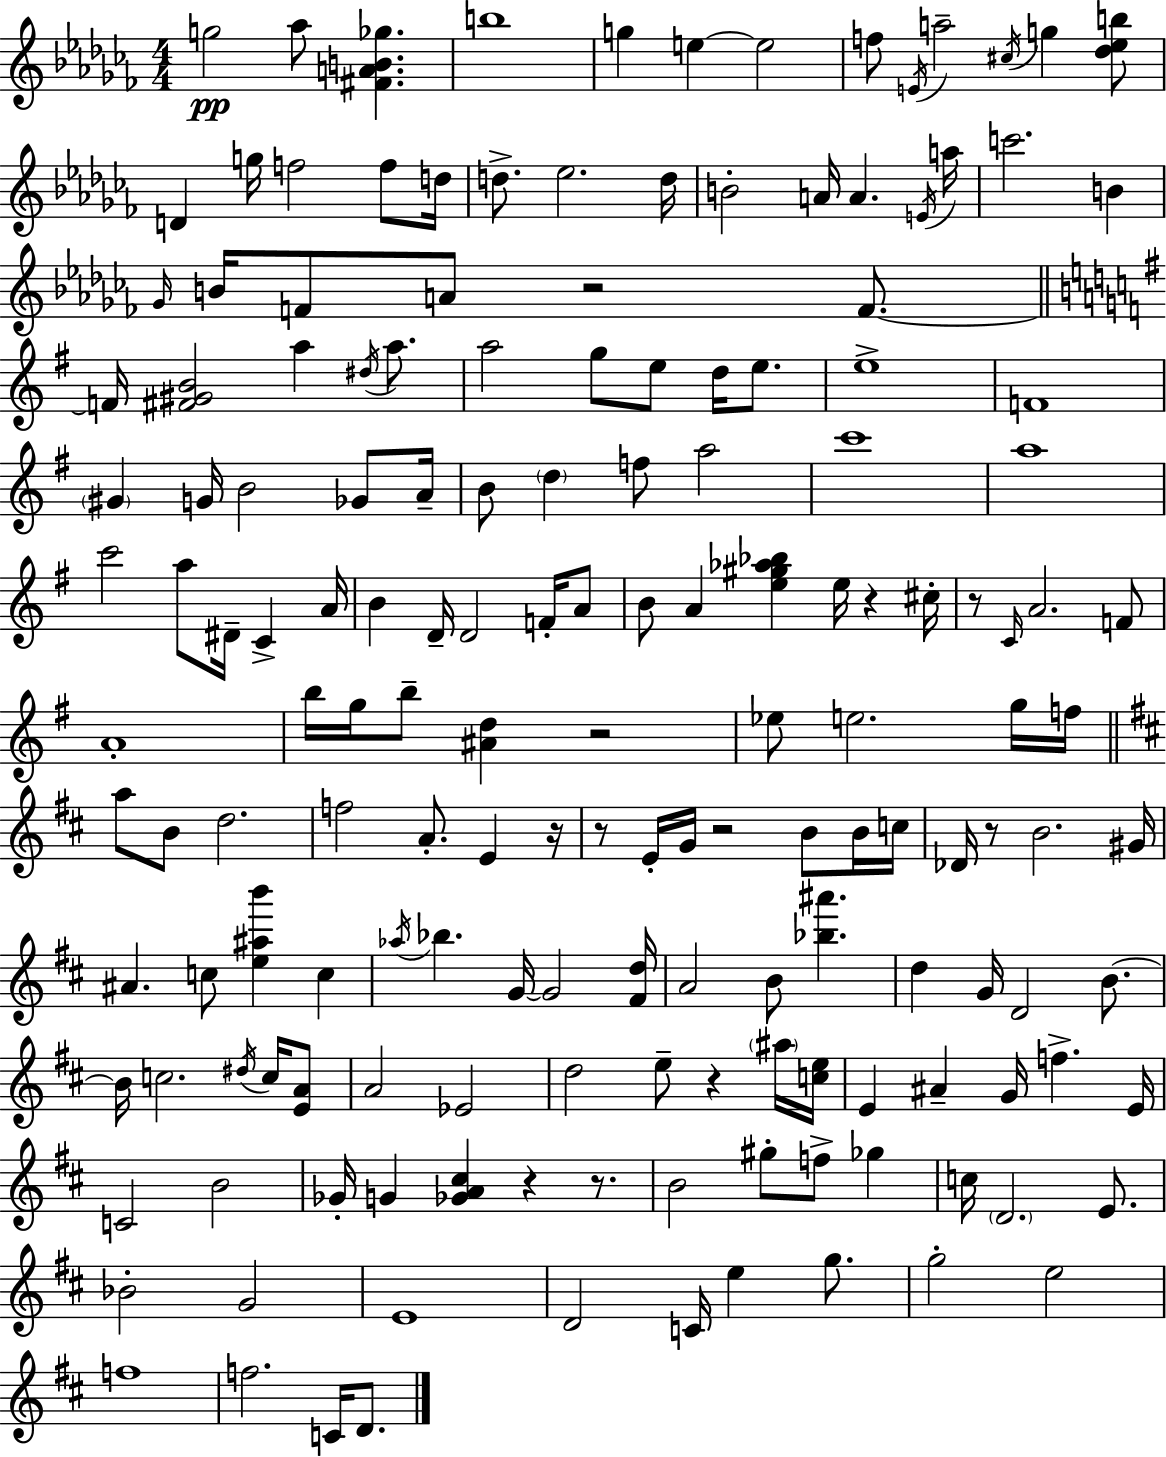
X:1
T:
M:4/4
L:1/8
K:Abm
!pp!=g4 a [^F=A=B_g]3 | =b8 | =g2 =e2- =e4 | =f {/=E/2} !tenuto!=a4 {/^c/2} =g2 [d_e=b] |
=D2 =g/2 =f4 =f =d/2 | !accent!=d3/2 e6 =d/2 | .=B4 =A/2 =A3 {/=E/2} =a/2 | =c'6 =B2 |
{G/2} =B/2 =F =A z4 =F3/2- ||
K:Em
=F/2 [^F^GB]4 a2 {/^d/2} a3/2 | a4 g e d/2 e3/2 | !accent!e8 | =F8 |
^G2 =G/2 B4 _G !tenuto!A/2 | B d2 =f a4 | c'8 | a8 |
c'4 a !tenuto!^D/2 !accent!C2 A/2 | B2 !tenuto!D/2 D4 .=F/2 A | B A2 [e^g_a_b]2 e/2 z2 .^c/2 | z {C/2} A6 =F |
.A8 | b/2 g/2 !tenuto!b [^Ad]2 z4 | _e =e6 g/2 =f/2 ||
K:Bm
a B d6 | =f4 .A3/2 E2 z/2 | z .E/2 G/2 z4 B B/2 =c/2 | _D/2 z B6 ^G/2 |
^A3 =c [e^ab']2 =c2 | {/_a/2} _b3 G/2- G4 [Fd]/2 | A4 B [_b^a']3 | d2 G/2 D4 B3/2- |
B/2 =c6 {/^d/2} =c/2 [EA] | A4 _E4 | d4 !tenuto!e z2 ^a/2 [=ce]/2 | E2 !tenuto!^A2 G/2 !accent!=f3 E/2 |
=C4 B4 | ._G/2 =G2 [_GAc]2 z2 z3/2 | B4 .^g !accent!=f _g2 | =c/2 D6 E3/2 |
._B4 G4 | E8 | D4 =C/2 e2 g3/2 | .g4 e4 |
=f8 | =f6 =C/2 D3/2 |]